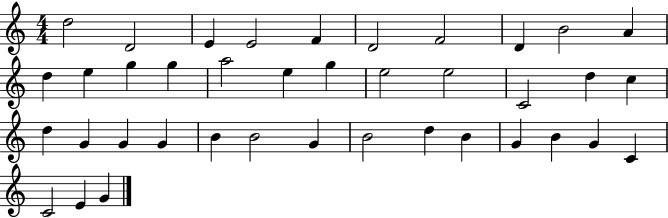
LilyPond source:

{
  \clef treble
  \numericTimeSignature
  \time 4/4
  \key c \major
  d''2 d'2 | e'4 e'2 f'4 | d'2 f'2 | d'4 b'2 a'4 | \break d''4 e''4 g''4 g''4 | a''2 e''4 g''4 | e''2 e''2 | c'2 d''4 c''4 | \break d''4 g'4 g'4 g'4 | b'4 b'2 g'4 | b'2 d''4 b'4 | g'4 b'4 g'4 c'4 | \break c'2 e'4 g'4 | \bar "|."
}